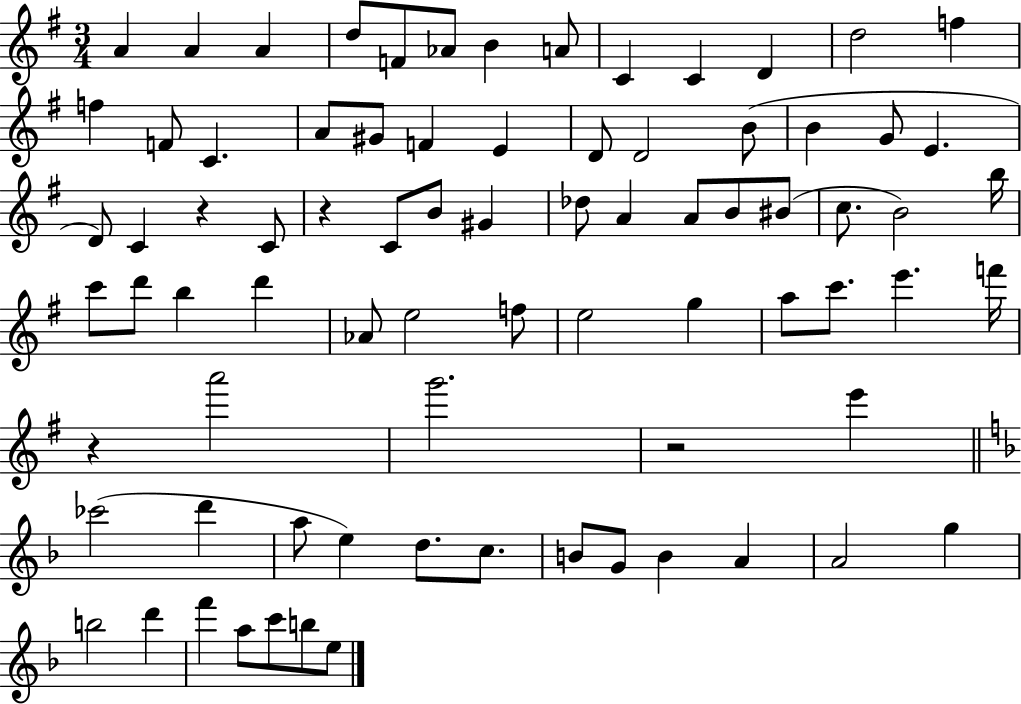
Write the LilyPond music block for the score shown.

{
  \clef treble
  \numericTimeSignature
  \time 3/4
  \key g \major
  a'4 a'4 a'4 | d''8 f'8 aes'8 b'4 a'8 | c'4 c'4 d'4 | d''2 f''4 | \break f''4 f'8 c'4. | a'8 gis'8 f'4 e'4 | d'8 d'2 b'8( | b'4 g'8 e'4. | \break d'8) c'4 r4 c'8 | r4 c'8 b'8 gis'4 | des''8 a'4 a'8 b'8 bis'8( | c''8. b'2) b''16 | \break c'''8 d'''8 b''4 d'''4 | aes'8 e''2 f''8 | e''2 g''4 | a''8 c'''8. e'''4. f'''16 | \break r4 a'''2 | g'''2. | r2 e'''4 | \bar "||" \break \key d \minor ces'''2( d'''4 | a''8 e''4) d''8. c''8. | b'8 g'8 b'4 a'4 | a'2 g''4 | \break b''2 d'''4 | f'''4 a''8 c'''8 b''8 e''8 | \bar "|."
}